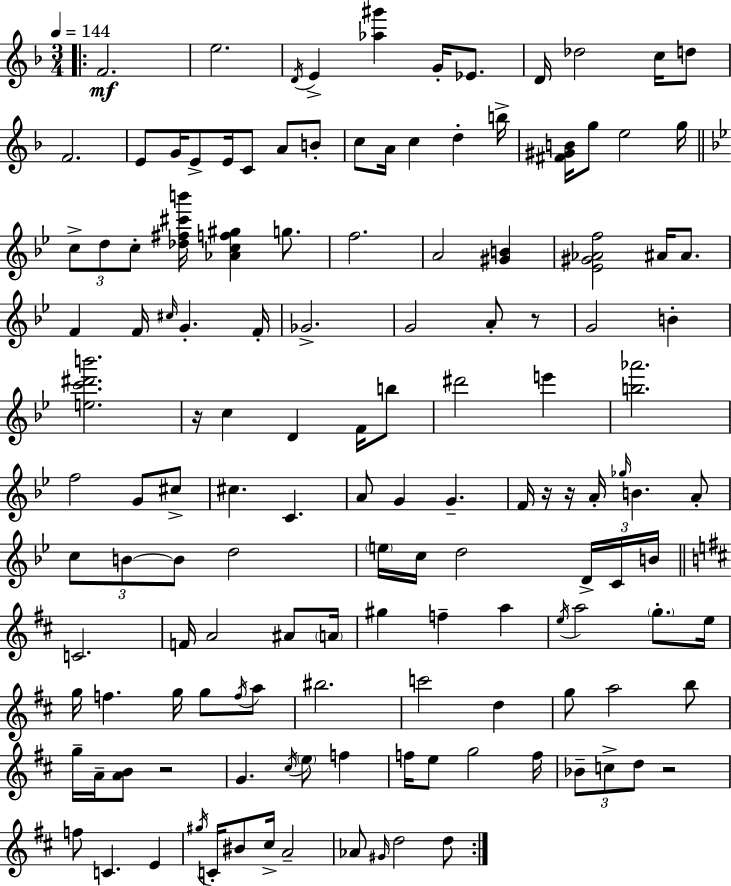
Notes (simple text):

F4/h. E5/h. {D4/s} E4/q [Ab5,G#6]/q G4/s Eb4/e. D4/s Db5/h C5/s D5/e F4/h. E4/e G4/s E4/e E4/s C4/e A4/e B4/e C5/e A4/s C5/q D5/q B5/s [F#4,G#4,B4]/s G5/e E5/h G5/s 3(C5/e D5/e C5/e) [Db5,F#5,C#6,B6]/s [Ab4,C5,F5,G#5]/q G5/e. F5/h. A4/h [G#4,B4]/q [Eb4,G#4,Ab4,F5]/h A#4/s A#4/e. F4/q F4/s {C#5/s} G4/q. F4/s Gb4/h. G4/h A4/e R/e G4/h B4/q [E5,C6,D#6,B6]/h. R/s C5/q D4/q F4/s B5/e D#6/h E6/q [B5,Ab6]/h. F5/h G4/e C#5/e C#5/q. C4/q. A4/e G4/q G4/q. F4/s R/s R/s A4/s {Gb5/s} B4/q. A4/e 3(C5/e B4/e B4/e) D5/h E5/s C5/s D5/h 3(D4/s C4/s B4/s) C4/h. F4/s A4/h A#4/e A4/s G#5/q F5/q A5/q {E5/s} A5/h G5/e. E5/s G5/s F5/q. G5/s G5/e {F5/s} A5/e B#5/h. C6/h D5/q G5/e A5/h B5/e G5/s A4/s [A4,B4]/e R/h G4/q. {C#5/s} E5/e F5/q F5/s E5/e G5/h F5/s 3(Bb4/e C5/e D5/e) R/h F5/e C4/q. E4/q {G#5/s} C4/s B#4/e C#5/s A4/h Ab4/e {G#4/s} D5/h D5/e